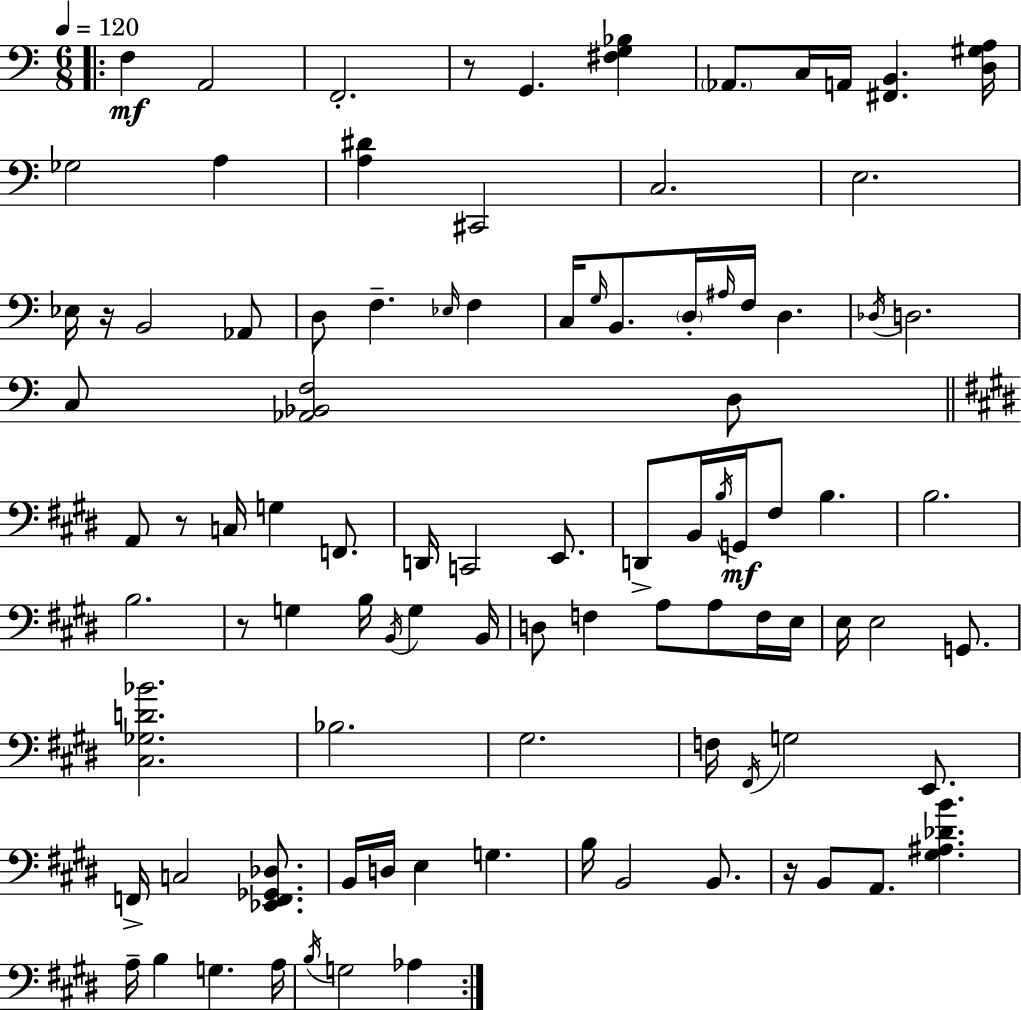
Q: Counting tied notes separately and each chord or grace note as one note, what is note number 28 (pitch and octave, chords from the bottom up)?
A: A#3